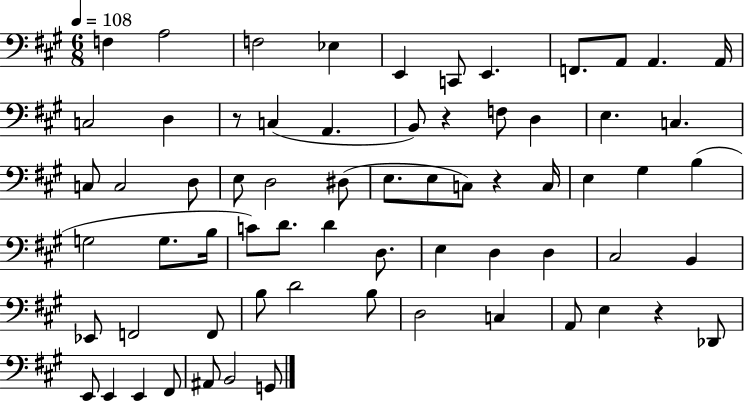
{
  \clef bass
  \numericTimeSignature
  \time 6/8
  \key a \major
  \tempo 4 = 108
  f4 a2 | f2 ees4 | e,4 c,8 e,4. | f,8. a,8 a,4. a,16 | \break c2 d4 | r8 c4( a,4. | b,8) r4 f8 d4 | e4. c4. | \break c8 c2 d8 | e8 d2 dis8( | e8. e8 c8) r4 c16 | e4 gis4 b4( | \break g2 g8. b16 | c'8) d'8. d'4 d8. | e4 d4 d4 | cis2 b,4 | \break ees,8 f,2 f,8 | b8 d'2 b8 | d2 c4 | a,8 e4 r4 des,8 | \break e,8 e,4 e,4 fis,8 | ais,8 b,2 g,8 | \bar "|."
}